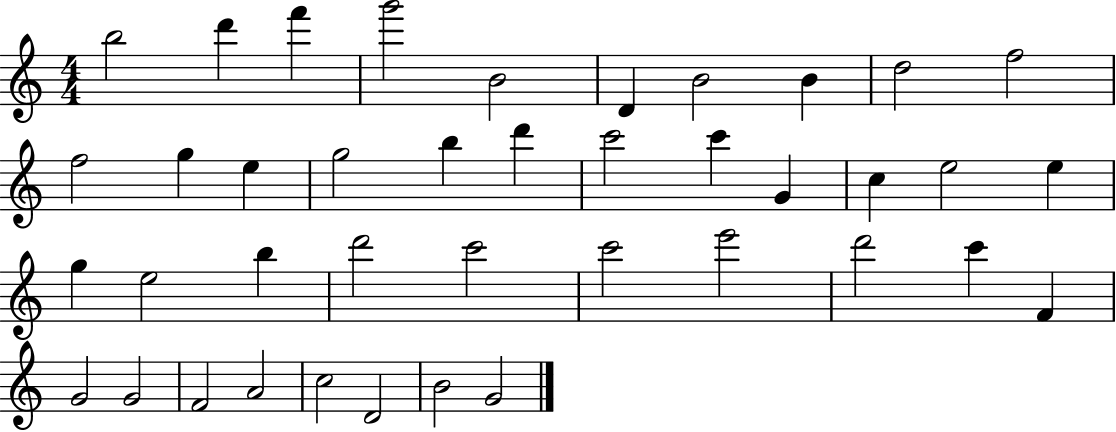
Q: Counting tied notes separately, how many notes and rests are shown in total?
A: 40